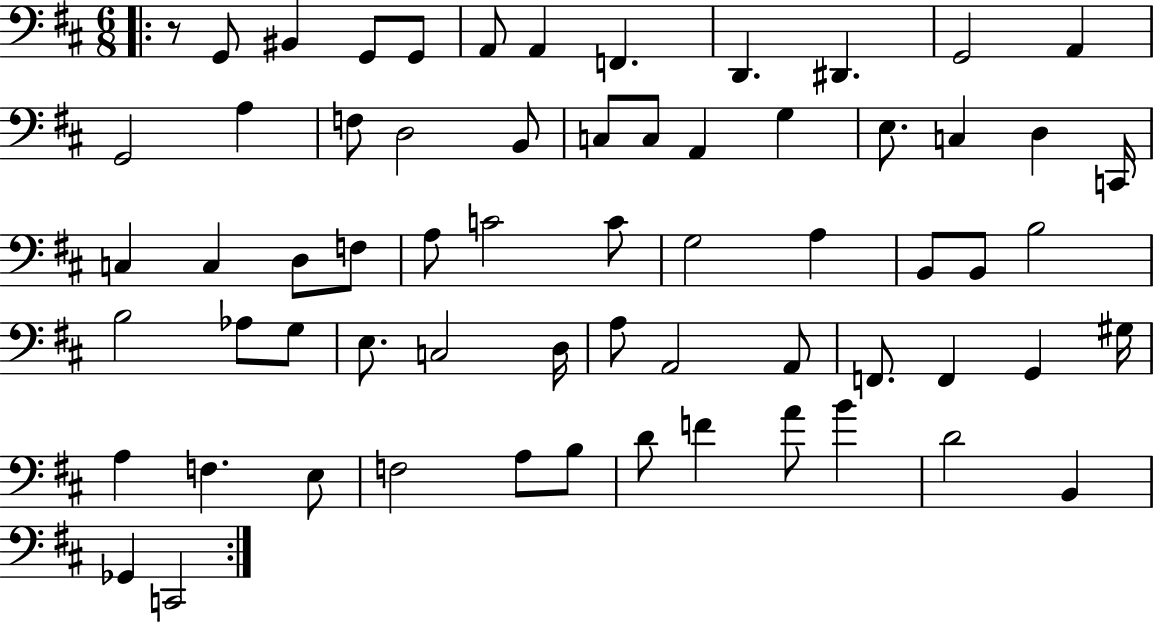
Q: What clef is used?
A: bass